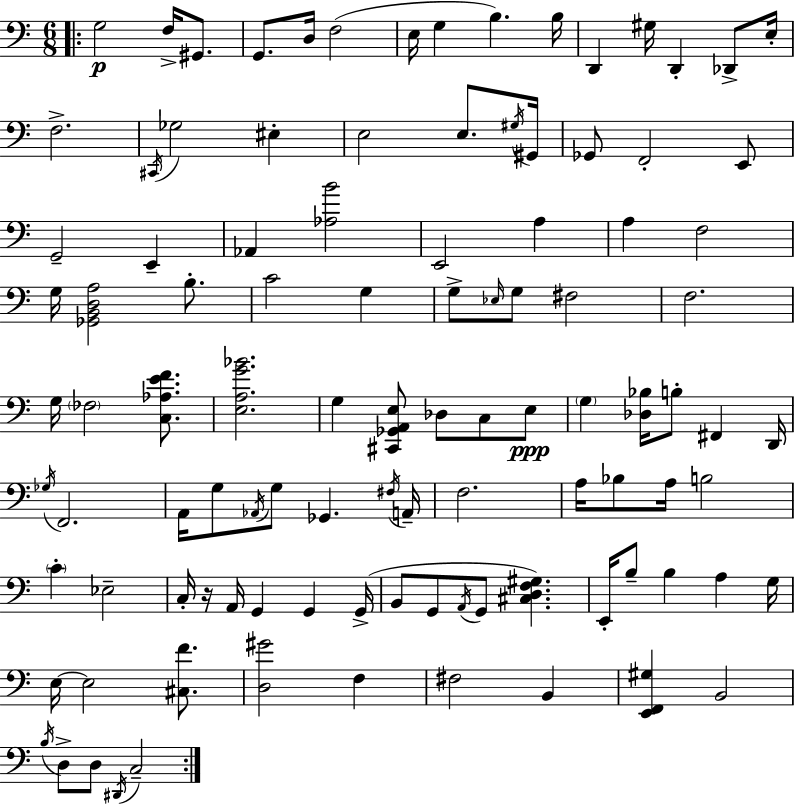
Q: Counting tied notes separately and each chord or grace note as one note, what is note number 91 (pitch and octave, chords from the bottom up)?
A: E3